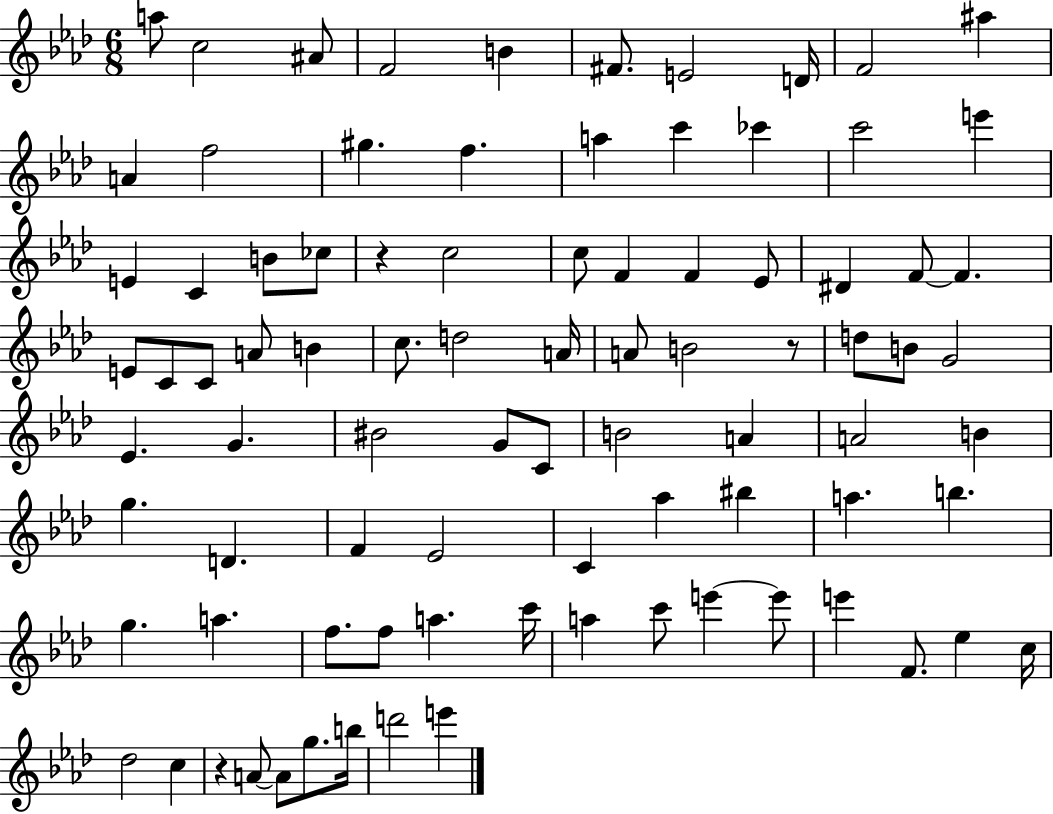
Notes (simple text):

A5/e C5/h A#4/e F4/h B4/q F#4/e. E4/h D4/s F4/h A#5/q A4/q F5/h G#5/q. F5/q. A5/q C6/q Cb6/q C6/h E6/q E4/q C4/q B4/e Cb5/e R/q C5/h C5/e F4/q F4/q Eb4/e D#4/q F4/e F4/q. E4/e C4/e C4/e A4/e B4/q C5/e. D5/h A4/s A4/e B4/h R/e D5/e B4/e G4/h Eb4/q. G4/q. B#4/h G4/e C4/e B4/h A4/q A4/h B4/q G5/q. D4/q. F4/q Eb4/h C4/q Ab5/q B#5/q A5/q. B5/q. G5/q. A5/q. F5/e. F5/e A5/q. C6/s A5/q C6/e E6/q E6/e E6/q F4/e. Eb5/q C5/s Db5/h C5/q R/q A4/e A4/e G5/e. B5/s D6/h E6/q